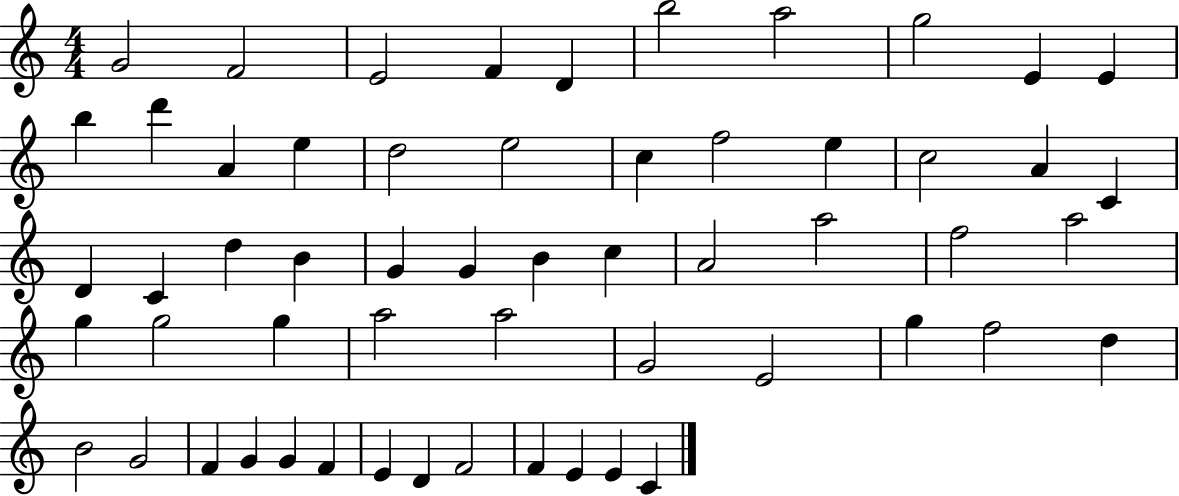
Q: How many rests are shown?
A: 0